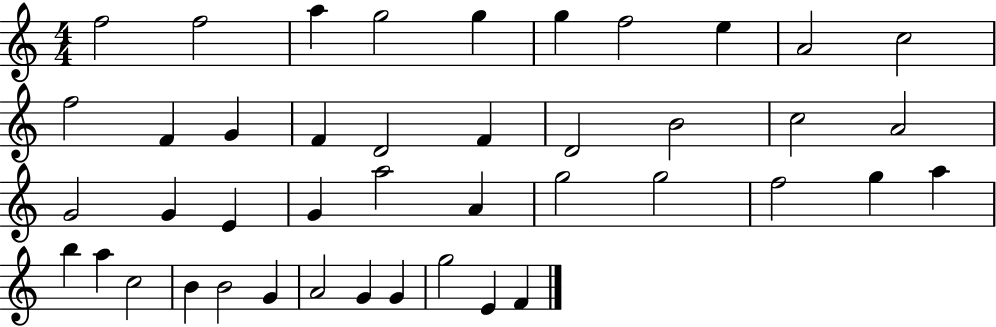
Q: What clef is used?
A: treble